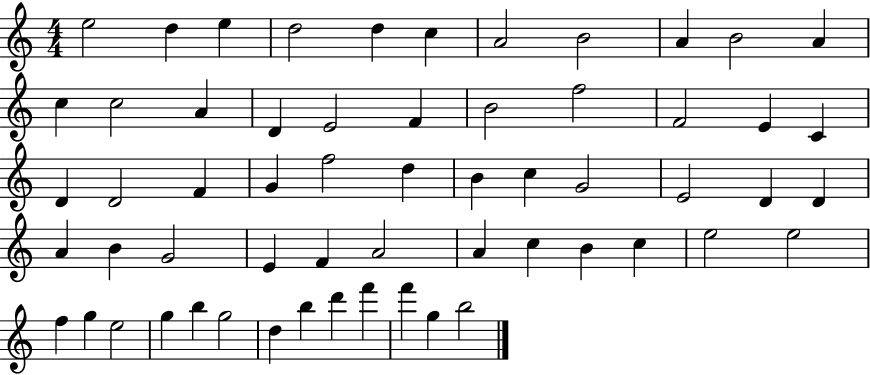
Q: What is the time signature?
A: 4/4